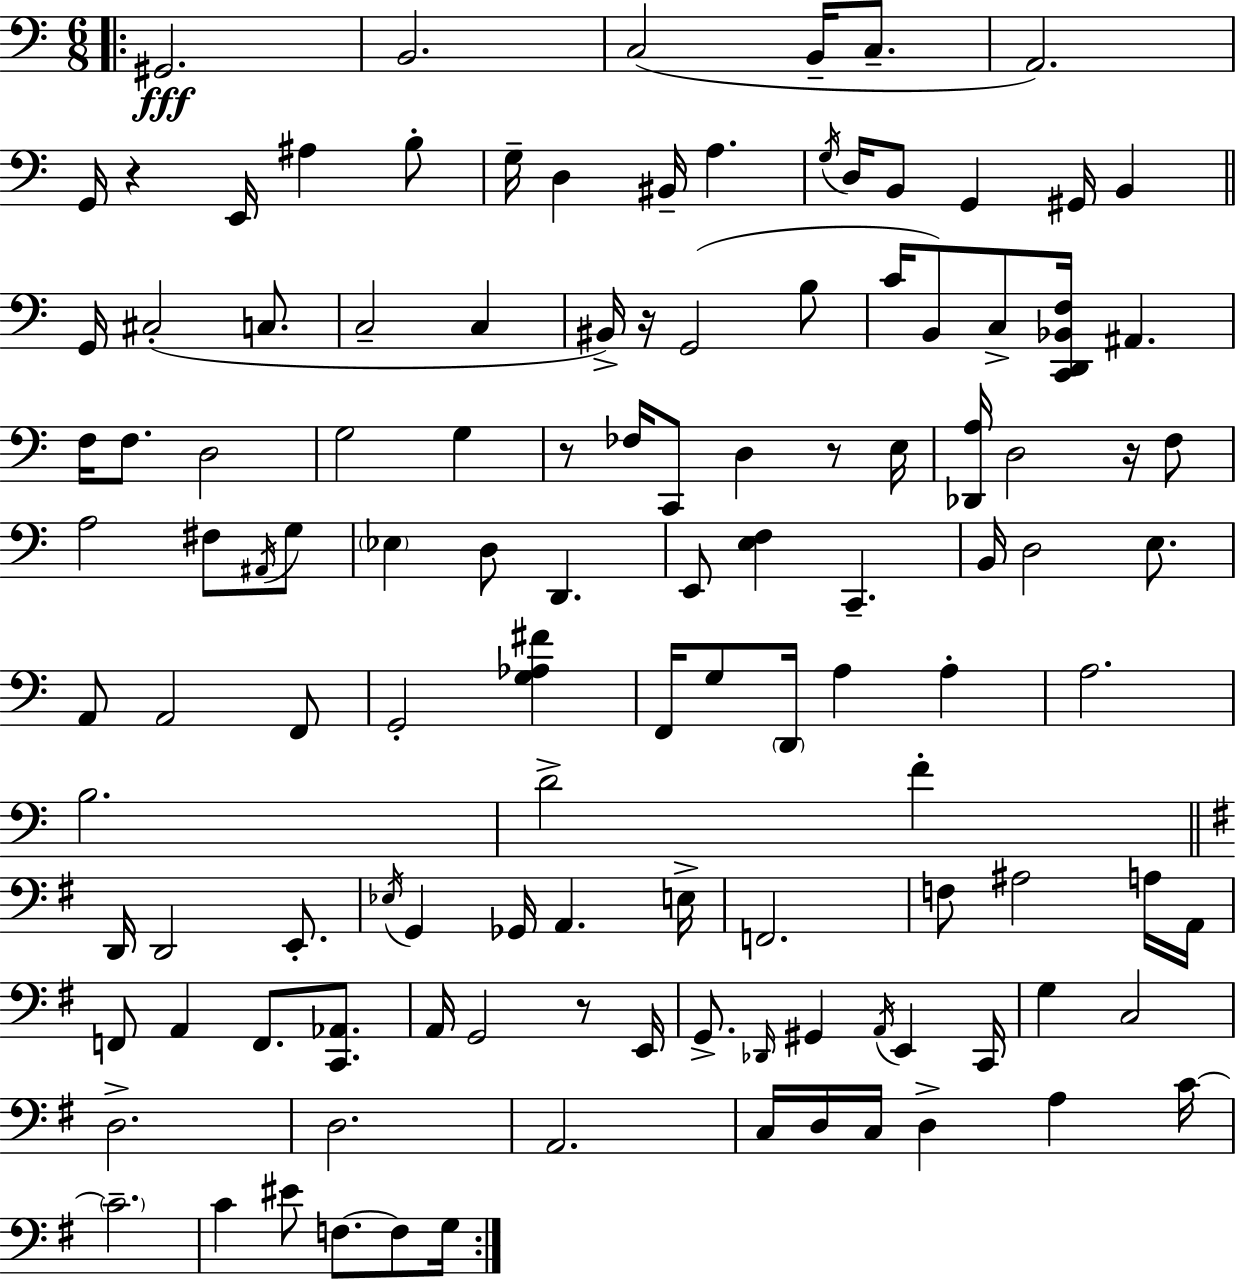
G#2/h. B2/h. C3/h B2/s C3/e. A2/h. G2/s R/q E2/s A#3/q B3/e G3/s D3/q B#2/s A3/q. {G3/s} D3/s B2/e G2/q G#2/s B2/q G2/s C#3/h C3/e. C3/h C3/q B#2/s R/s G2/h B3/e C4/s B2/e C3/e [C2,D2,Bb2,F3]/s A#2/q. F3/s F3/e. D3/h G3/h G3/q R/e Fb3/s C2/e D3/q R/e E3/s [Db2,A3]/s D3/h R/s F3/e A3/h F#3/e {A#2/s} G3/e Eb3/q D3/e D2/q. E2/e [E3,F3]/q C2/q. B2/s D3/h E3/e. A2/e A2/h F2/e G2/h [G3,Ab3,F#4]/q F2/s G3/e D2/s A3/q A3/q A3/h. B3/h. D4/h F4/q D2/s D2/h E2/e. {Eb3/s} G2/q Gb2/s A2/q. E3/s F2/h. F3/e A#3/h A3/s A2/s F2/e A2/q F2/e. [C2,Ab2]/e. A2/s G2/h R/e E2/s G2/e. {Db2/s} G#2/q {A2/s} E2/q C2/s G3/q C3/h D3/h. D3/h. A2/h. C3/s D3/s C3/s D3/q A3/q C4/s C4/h. C4/q E#4/e F3/e. F3/e G3/s